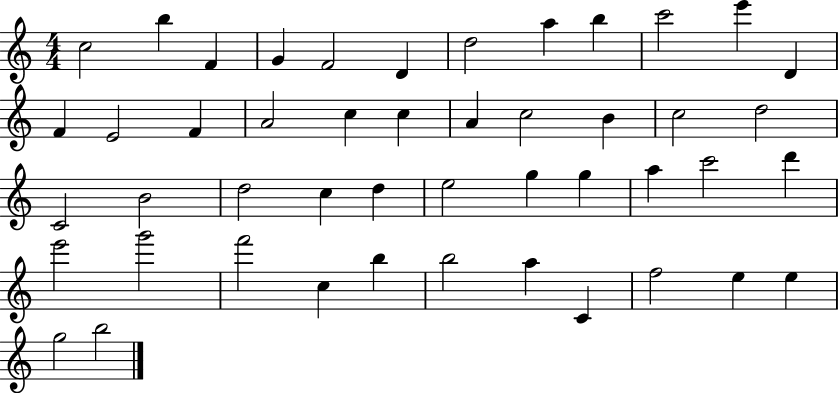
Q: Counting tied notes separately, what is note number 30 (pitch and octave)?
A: G5